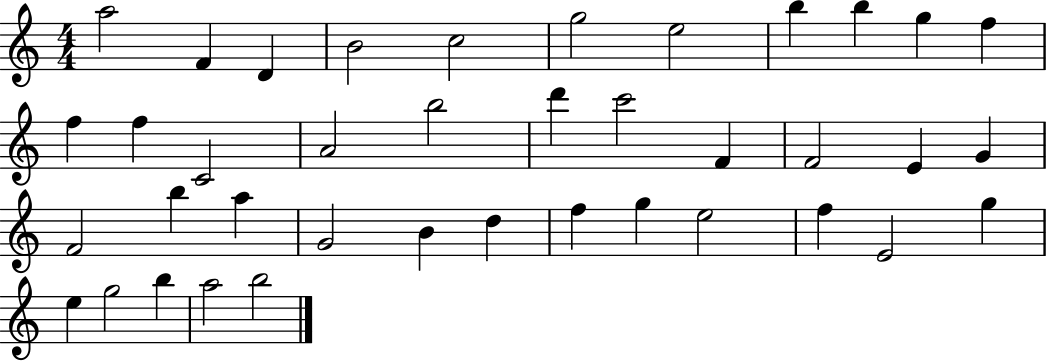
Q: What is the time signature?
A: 4/4